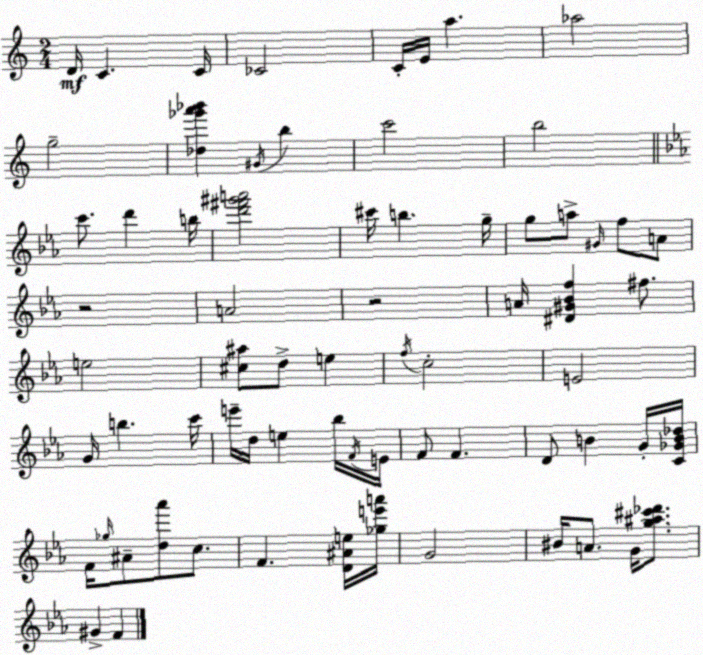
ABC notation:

X:1
T:
M:2/4
L:1/8
K:Am
!mf!D/2 C3 C/2 | _C4 | .C/2 E/2 a3 | _a4 |
!tenuto!g4 | [_d_g'a'_b']2 {/^G/2} =b2 | c'4 | b4 ||
K:Cm
c'3/2 d'2 =b/2 | [d'^f'^g'=a']4 | ^c'/2 =b3 !tenuto!g/2 | g !accent!=a {^G/2} f =A |
z4 | =A4 | z4 | =A/2 [^D^GBf]2 ^f3/2 |
=e4 | [^c^a] !accent!d =e2 | {/f/2} .c4 | =E4 |
G/2 =b3 c'/2 | !tenuto!=e'/2 d/2 =e2 b/2 {/F/2} =E/2 | F F3 | D =B2 .G/2 [C_G=B_d]/2 |
F/2 {_g/2} !tenuto!^A [d_a'] c3/2 | F3 [D^A=e]/2 [_g=e'=a']/2 | G4 | ^B/2 =A3/2 G/2 [g^a^c'_d']3/2 |
!accent!^G2 F2 |]